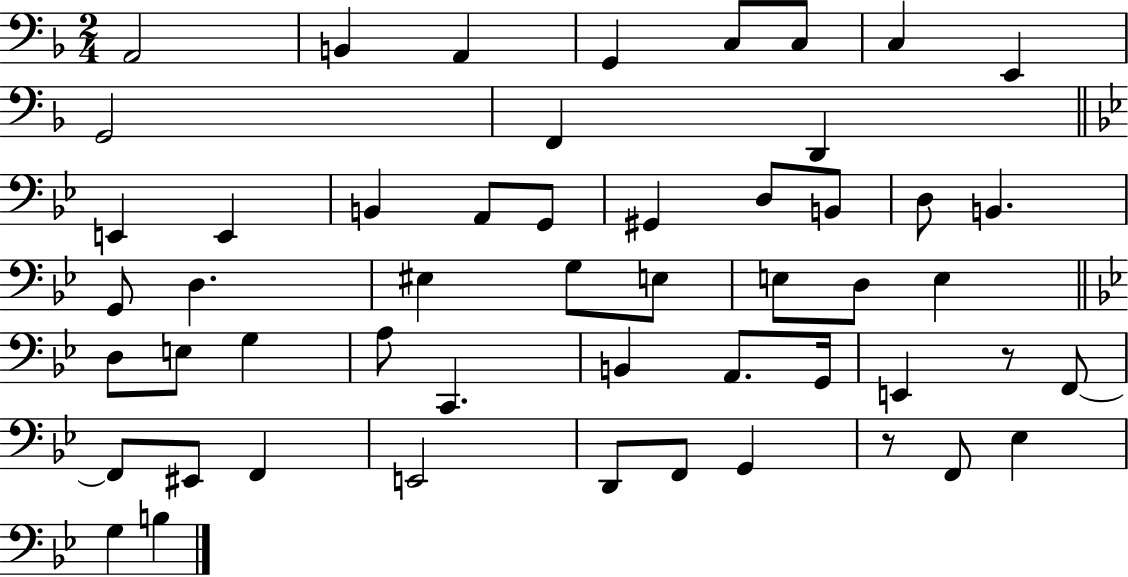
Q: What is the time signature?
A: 2/4